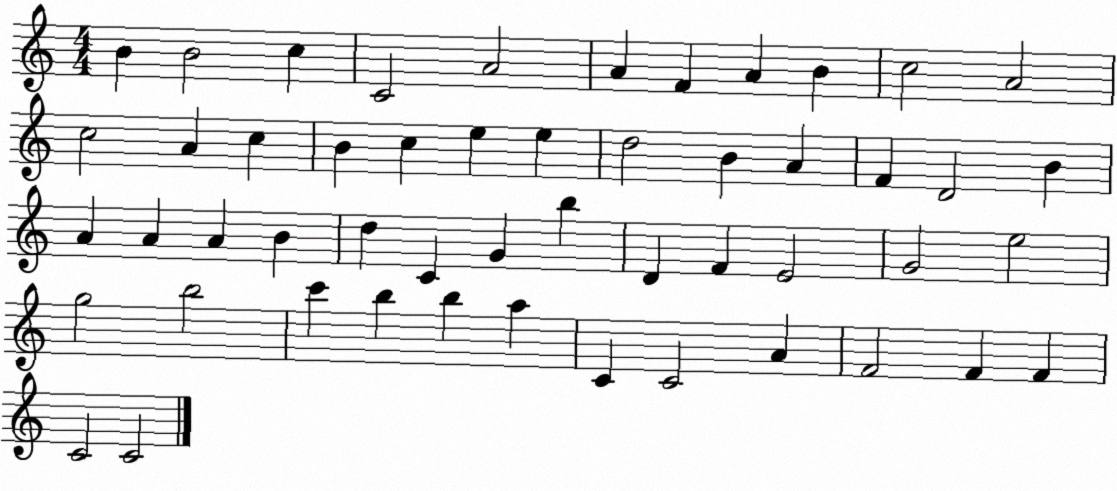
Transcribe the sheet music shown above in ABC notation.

X:1
T:
M:4/4
L:1/8
K:C
B2 B4 c2 | C4 A4 | A2 F2 A2 B2 | c4 A4 |
c4 A2 c2 | B2 c2 e2 e2 | d4 B2 A2 | F2 D4 B2 |
A2 A2 A2 B2 | d2 C2 G2 b2 | D2 F2 E4 | G4 e4 |
g4 b4 | c'2 b2 b2 a2 | C2 C4 A2 | F4 F2 F2 |
C4 C4 |]